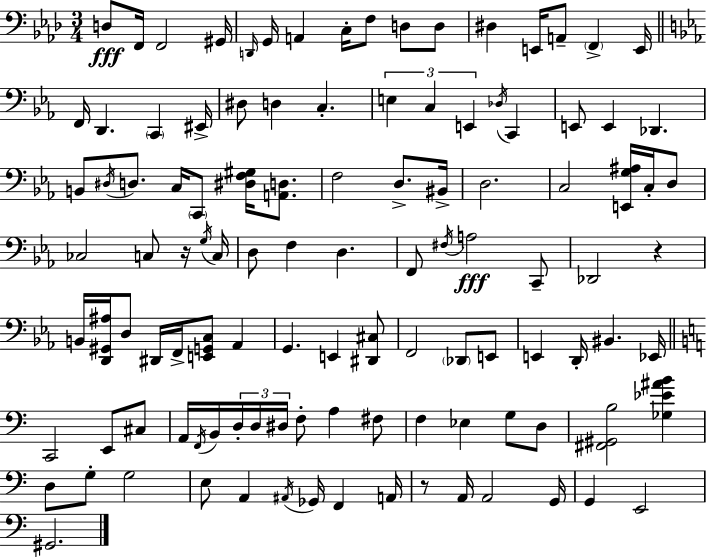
{
  \clef bass
  \numericTimeSignature
  \time 3/4
  \key aes \major
  d8\fff f,16 f,2 gis,16 | \grace { d,16 } g,16 a,4 c16-. f8 d8 d8 | dis4 e,16 a,8-- \parenthesize f,4-> e,16 | \bar "||" \break \key c \minor f,16 d,4. \parenthesize c,4 eis,16-> | dis8 d4 c4.-. | \tuplet 3/2 { e4 c4 e,4 } \acciaccatura { des16 } c,4 | e,8 e,4 des,4. | \break b,8 \acciaccatura { dis16 } d8. c16 \parenthesize c,8 <dis f gis>16 <a, d>8. | f2 d8.-> bis,16-> | d2. | c2 <e, g ais>16 c16-. d8 | \break ces2 c8 r16 \acciaccatura { g16 } c16 | d8 f4 d4. | f,8 \acciaccatura { fis16 }\fff a2 c,8-- | des,2 r4 | \break b,16 <d, gis, ais>16 d8 dis,16 f,16-> <e, g, c>8 aes,4 | g,4. e,4 <dis, cis>8 | f,2 \parenthesize des,8 e,8 | e,4 d,16-. bis,4. ees,16 | \break \bar "||" \break \key c \major c,2 e,8 cis8 | a,16 \acciaccatura { f,16 } b,16 \tuplet 3/2 { d16-. d16 dis16 } f8-. a4 fis8 | f4 ees4 g8 d8 | <fis, gis, b>2 <ges ees' ais' b'>4 | \break d8 g8-. g2 | e8 a,4 \acciaccatura { ais,16 } ges,16 f,4 a,16 | r8 a,16 a,2 g,16 | g,4 e,2 | \break gis,2. | \bar "|."
}